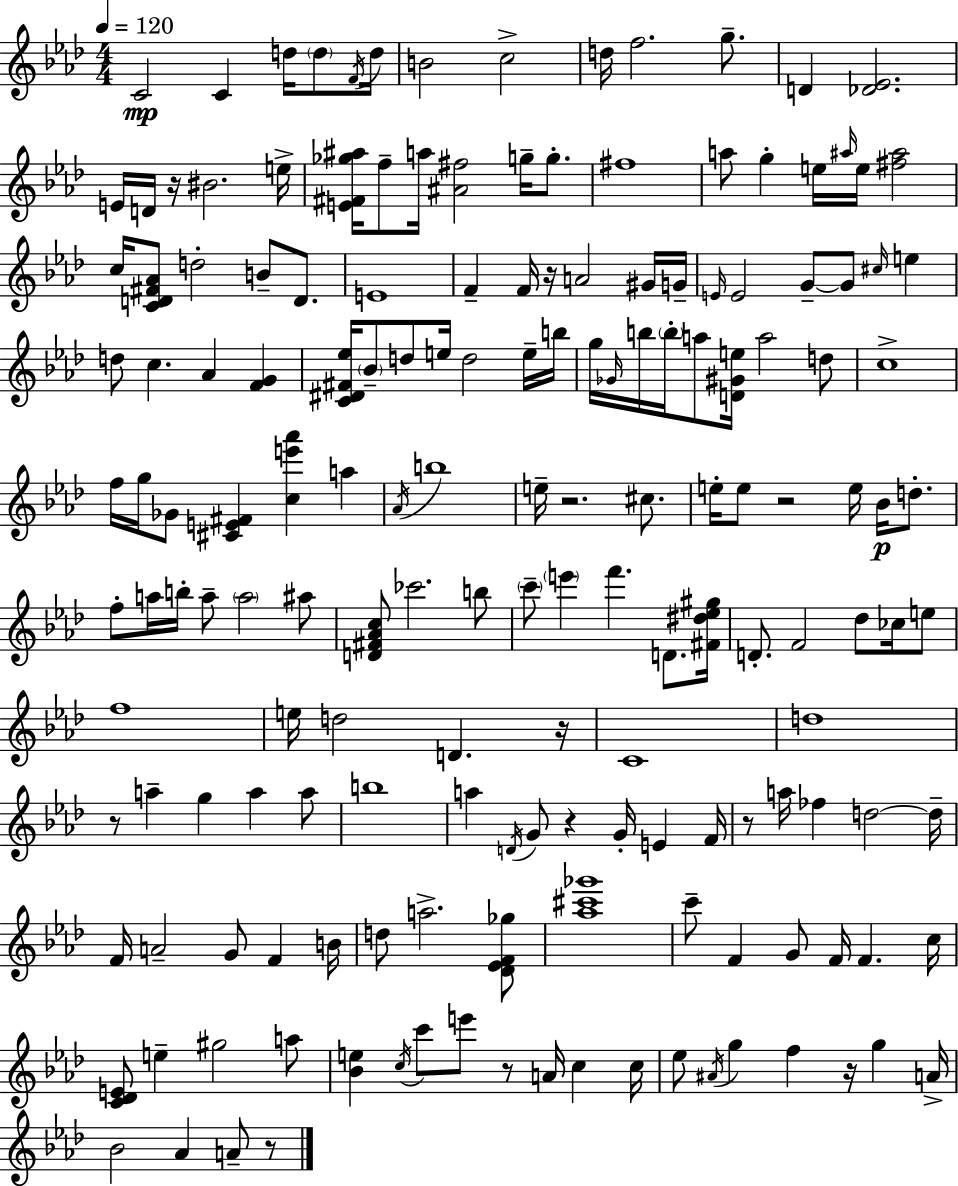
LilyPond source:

{
  \clef treble
  \numericTimeSignature
  \time 4/4
  \key aes \major
  \tempo 4 = 120
  c'2\mp c'4 d''16 \parenthesize d''8 \acciaccatura { f'16 } d''16 | b'2 c''2-> | d''16 f''2. g''8.-- | d'4 <des' ees'>2. | \break e'16 d'16 r16 bis'2. e''16-> | <e' fis' ges'' ais''>16 f''8-- a''16 <ais' fis''>2 g''16-- g''8.-. | fis''1 | a''8 g''4-. e''16 \grace { ais''16 } e''16 <fis'' ais''>2 | \break c''16 <c' d' fis' aes'>8 d''2-. b'8-- d'8. | e'1 | f'4-- f'16 r16 a'2 gis'16 g'16-- | \grace { e'16 } e'2 g'8--~ g'8 \grace { cis''16 } e''4 | \break d''8 c''4. aes'4 <f' g'>4 | <c' dis' fis' ees''>16 \parenthesize bes'8-- d''8 e''16 d''2 e''16-- b''16 | g''16 \grace { ges'16 } b''16 \parenthesize b''16-. a''8 <d' gis' e''>16 a''2 d''8 | c''1-> | \break f''16 g''16 ges'8 <cis' e' fis'>4 <c'' e''' aes'''>4 a''4 | \acciaccatura { aes'16 } b''1 | e''16-- r2. cis''8. | e''16-. e''8 r2 e''16 bes'16\p d''8.-. | \break f''8-. a''16 b''16-. a''8-- \parenthesize a''2 ais''8 | <d' fis' aes' c''>8 ces'''2. b''8 | \parenthesize c'''8-- \parenthesize e'''4 f'''4. d'8. <fis' dis'' ees'' gis''>16 | d'8.-. f'2 des''8 ces''16 e''8 | \break f''1 | e''16 d''2 d'4. r16 | c'1 | d''1 | \break r8 a''4-- g''4 a''4 a''8 | b''1 | a''4 \acciaccatura { d'16 } g'8 r4 g'16-. e'4 f'16 | r8 a''16 fes''4 d''2~ d''16-- | \break f'16 a'2-- g'8 f'4 b'16 | d''8 a''2.-> <des' ees' f' ges''>8 | <aes'' cis''' ges'''>1 | c'''8-- f'4 g'8 f'16 f'4. c''16 | \break <c' des' e'>8 e''4-- gis''2 a''8 | <bes' e''>4 \acciaccatura { c''16 } c'''8 e'''8 r8 a'16 c''4 c''16 | ees''8 \acciaccatura { ais'16 } g''4 f''4 r16 g''4 a'16-> | bes'2 aes'4 a'8-- r8 | \break \bar "|."
}